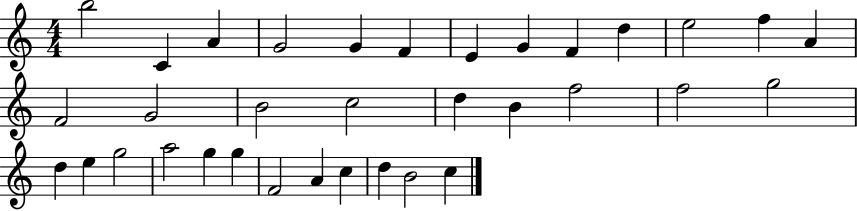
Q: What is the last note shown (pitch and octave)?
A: C5